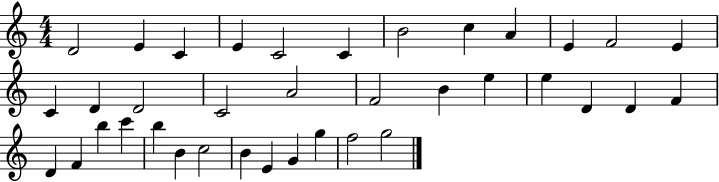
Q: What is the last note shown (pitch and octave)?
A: G5